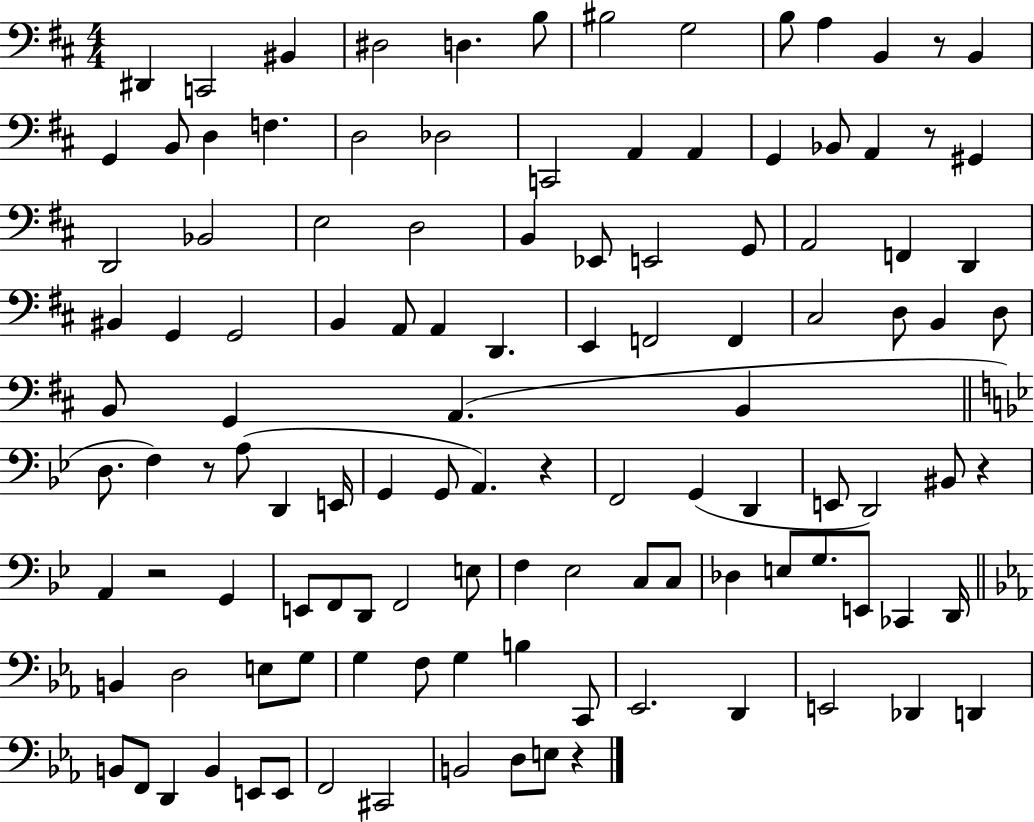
X:1
T:
M:4/4
L:1/8
K:D clef=bass
^D,,2 =C,,4 ^B,,2 | ^D,4 =D,3 B, | ^B,4 G,4 | B, A,2 B,,2 z B,,2 |
G,,2 B,, D,2 =F,3 | D,4 _D,4 | =C,,4 A,,2 A,,2 | G,,2 _B,, A,,2 z ^G,,2 |
D,,4 _B,,4 | E,4 D,4 | B,,2 _E,, =E,,4 G,, | A,,4 =F,,2 D,,2 |
^B,,2 G,,2 G,,4 | B,,2 A,, A,,2 D,,3 | E,,2 =F,,4 =F,,2 | C,4 D, B,,2 D, |
B,, G,,2 (A,,3 B,,2 ||
K:Bb clef=bass
D,3/2 F,2) z (A, D,,2 =E,,/2 | G,,2 G,, A,,3) z2 | F,,4 (G,,2 D,,2 | =E,, D,,4) ^B,, z2 |
A,,2 z4 G,,2 | =E,, F,, D,, F,,4 =E, | F,2 E,4 C, C, | _D,2 =E, G,3/2 =E,, _C,,2 =D,,/2 ||
K:Eb clef=bass
=B,,2 D,4 =E, G, | G,2 F, G,2 =B,2 C,, | E,,6 D,,2 | =E,,4 _D,,2 =D,,2 |
=B,, F,, D,,2 =B,,2 =E,, =E,, | F,,4 ^C,,4 | =B,,4 D, =E, z2 |]